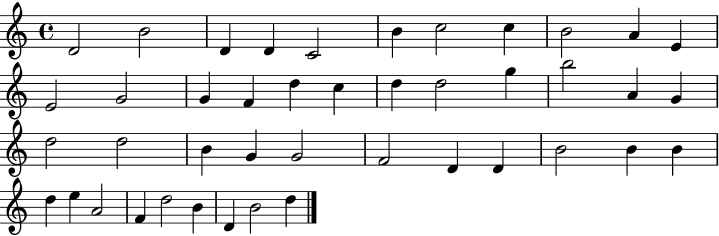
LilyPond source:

{
  \clef treble
  \time 4/4
  \defaultTimeSignature
  \key c \major
  d'2 b'2 | d'4 d'4 c'2 | b'4 c''2 c''4 | b'2 a'4 e'4 | \break e'2 g'2 | g'4 f'4 d''4 c''4 | d''4 d''2 g''4 | b''2 a'4 g'4 | \break d''2 d''2 | b'4 g'4 g'2 | f'2 d'4 d'4 | b'2 b'4 b'4 | \break d''4 e''4 a'2 | f'4 d''2 b'4 | d'4 b'2 d''4 | \bar "|."
}